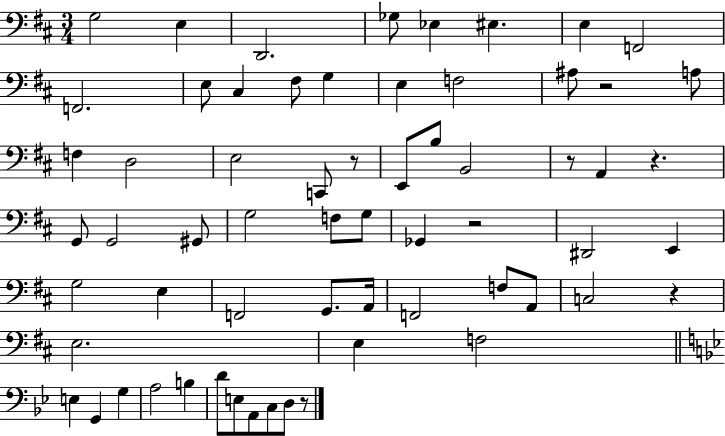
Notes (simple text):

G3/h E3/q D2/h. Gb3/e Eb3/q E#3/q. E3/q F2/h F2/h. E3/e C#3/q F#3/e G3/q E3/q F3/h A#3/e R/h A3/e F3/q D3/h E3/h C2/e R/e E2/e B3/e B2/h R/e A2/q R/q. G2/e G2/h G#2/e G3/h F3/e G3/e Gb2/q R/h D#2/h E2/q G3/h E3/q F2/h G2/e. A2/s F2/h F3/e A2/e C3/h R/q E3/h. E3/q F3/h E3/q G2/q G3/q A3/h B3/q D4/e E3/e A2/e C3/e D3/e R/e